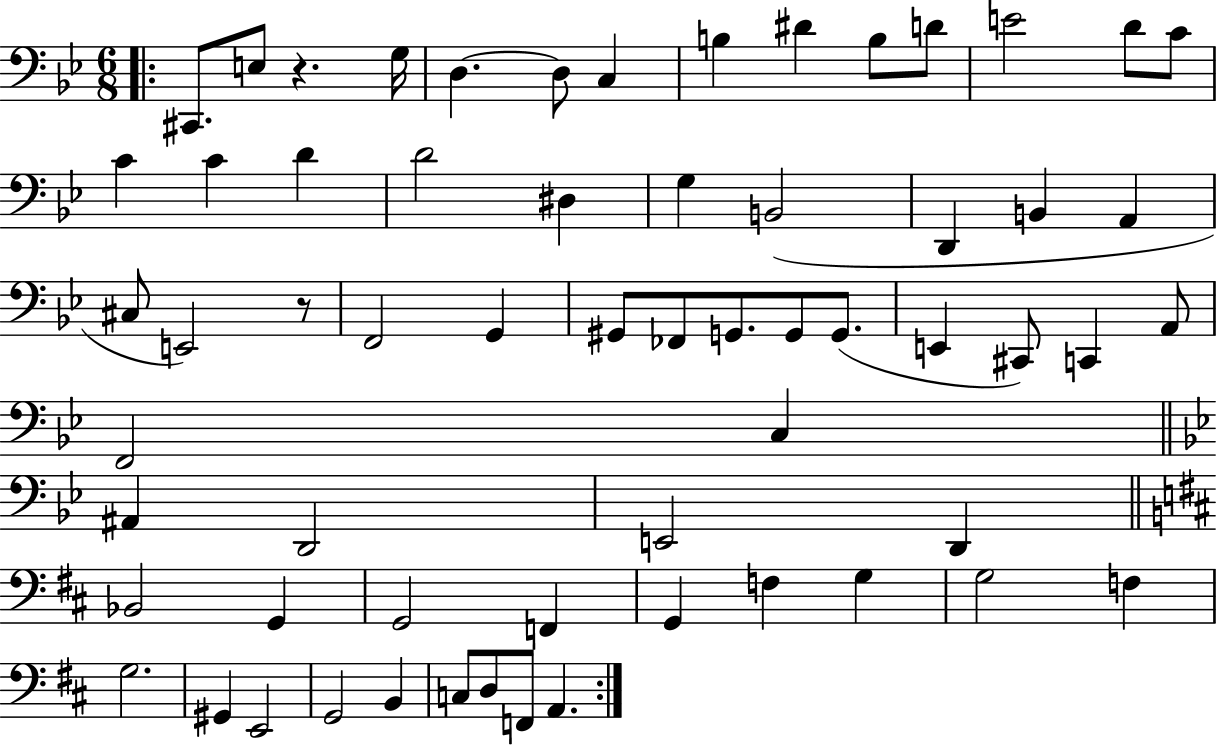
C#2/e. E3/e R/q. G3/s D3/q. D3/e C3/q B3/q D#4/q B3/e D4/e E4/h D4/e C4/e C4/q C4/q D4/q D4/h D#3/q G3/q B2/h D2/q B2/q A2/q C#3/e E2/h R/e F2/h G2/q G#2/e Fb2/e G2/e. G2/e G2/e. E2/q C#2/e C2/q A2/e F2/h C3/q A#2/q D2/h E2/h D2/q Bb2/h G2/q G2/h F2/q G2/q F3/q G3/q G3/h F3/q G3/h. G#2/q E2/h G2/h B2/q C3/e D3/e F2/e A2/q.